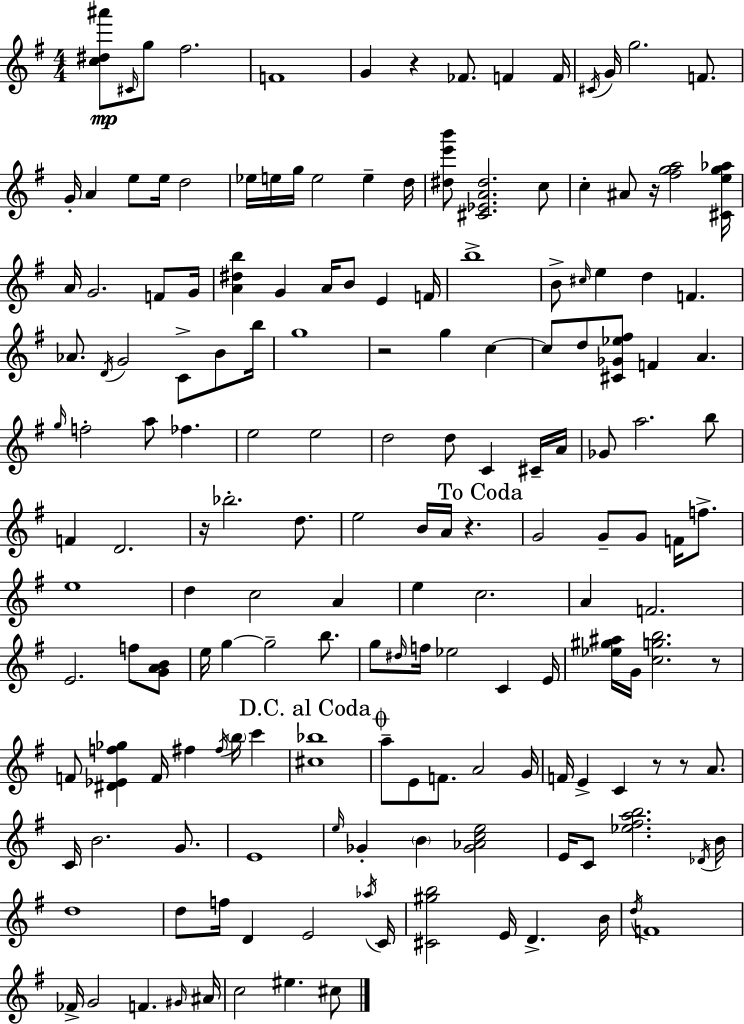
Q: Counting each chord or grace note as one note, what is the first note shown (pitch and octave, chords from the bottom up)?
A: [C5,D#5,A#6]